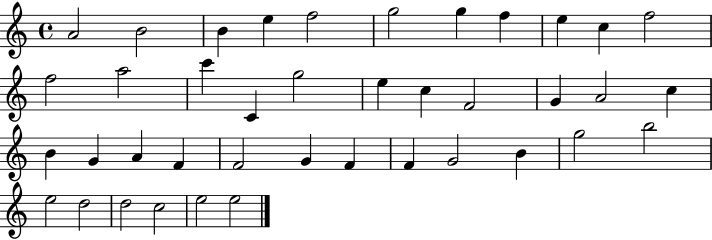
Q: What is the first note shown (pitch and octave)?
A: A4